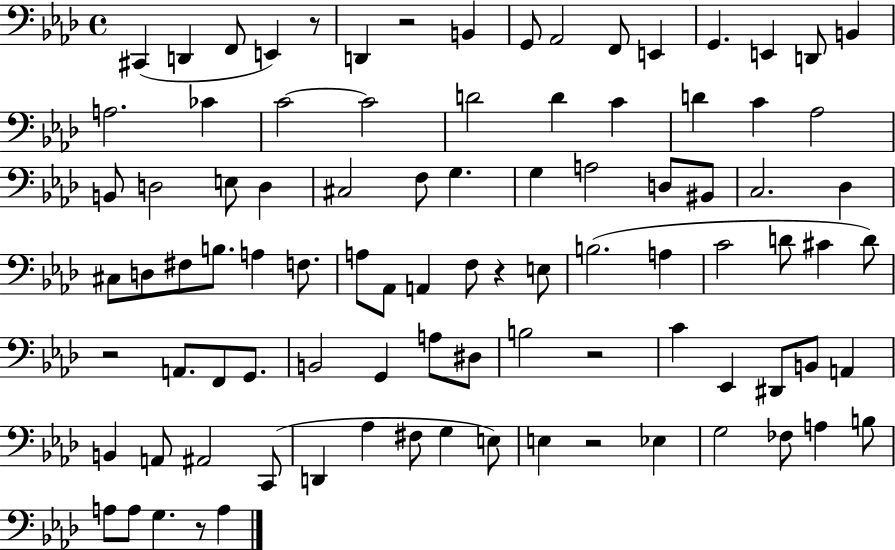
C#2/q D2/q F2/e E2/q R/e D2/q R/h B2/q G2/e Ab2/h F2/e E2/q G2/q. E2/q D2/e B2/q A3/h. Cb4/q C4/h C4/h D4/h D4/q C4/q D4/q C4/q Ab3/h B2/e D3/h E3/e D3/q C#3/h F3/e G3/q. G3/q A3/h D3/e B#2/e C3/h. Db3/q C#3/e D3/e F#3/e B3/e. A3/q F3/e. A3/e Ab2/e A2/q F3/e R/q E3/e B3/h. A3/q C4/h D4/e C#4/q D4/e R/h A2/e. F2/e G2/e. B2/h G2/q A3/e D#3/e B3/h R/h C4/q Eb2/q D#2/e B2/e A2/q B2/q A2/e A#2/h C2/e D2/q Ab3/q F#3/e G3/q E3/e E3/q R/h Eb3/q G3/h Fb3/e A3/q B3/e A3/e A3/e G3/q. R/e A3/q